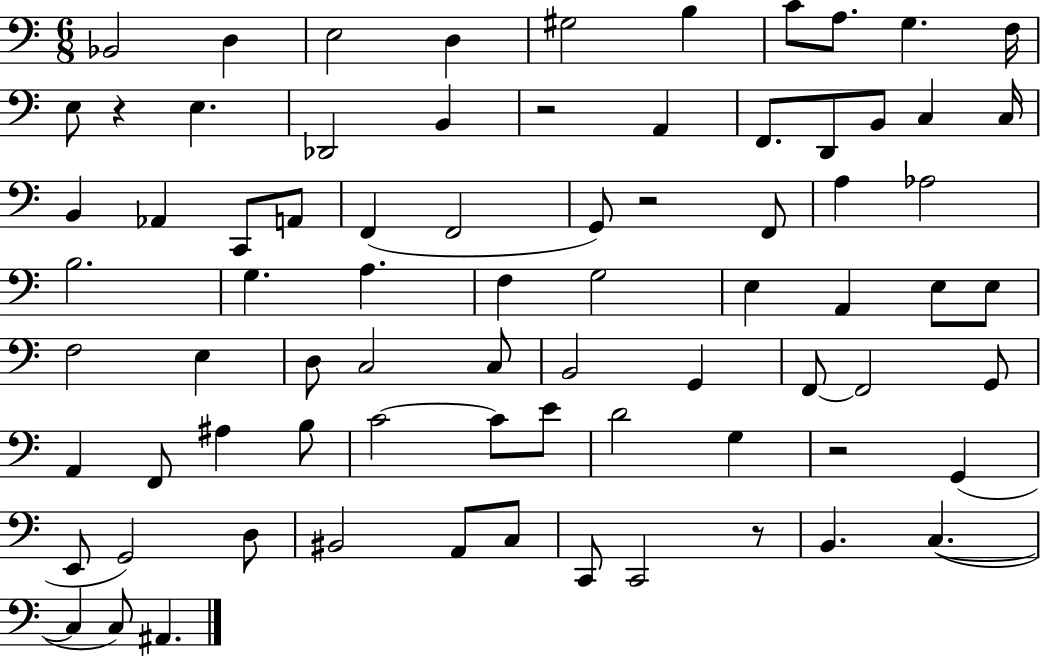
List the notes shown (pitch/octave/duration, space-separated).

Bb2/h D3/q E3/h D3/q G#3/h B3/q C4/e A3/e. G3/q. F3/s E3/e R/q E3/q. Db2/h B2/q R/h A2/q F2/e. D2/e B2/e C3/q C3/s B2/q Ab2/q C2/e A2/e F2/q F2/h G2/e R/h F2/e A3/q Ab3/h B3/h. G3/q. A3/q. F3/q G3/h E3/q A2/q E3/e E3/e F3/h E3/q D3/e C3/h C3/e B2/h G2/q F2/e F2/h G2/e A2/q F2/e A#3/q B3/e C4/h C4/e E4/e D4/h G3/q R/h G2/q E2/e G2/h D3/e B#2/h A2/e C3/e C2/e C2/h R/e B2/q. C3/q. C3/q C3/e A#2/q.